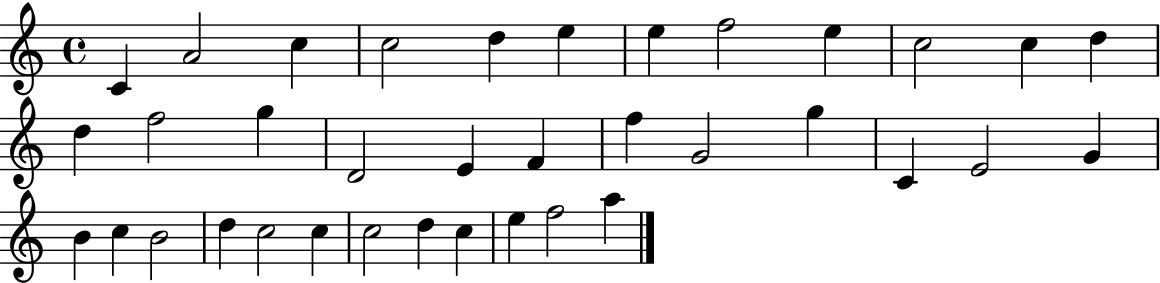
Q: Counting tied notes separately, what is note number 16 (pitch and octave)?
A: D4